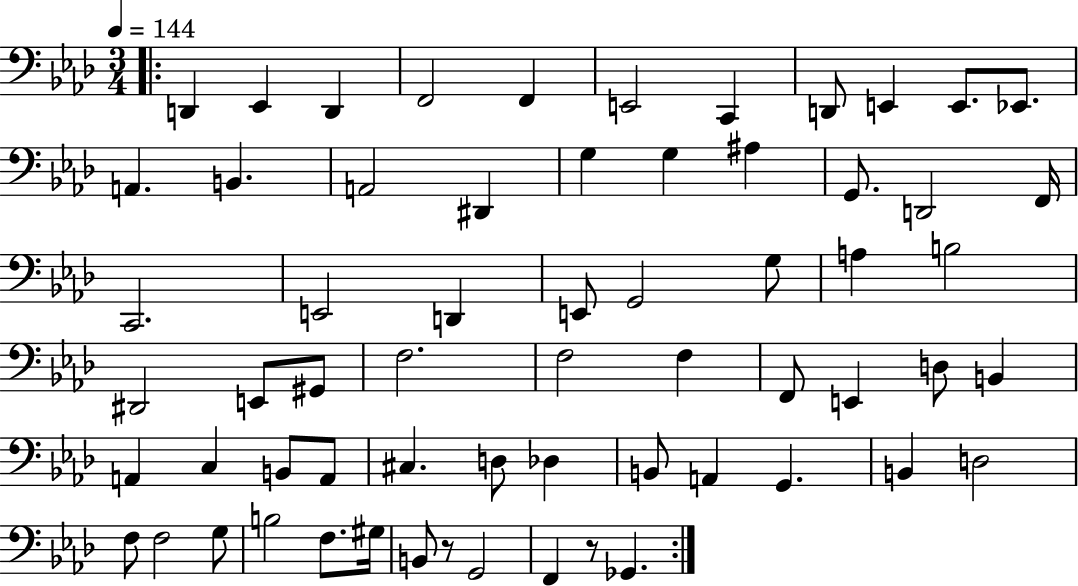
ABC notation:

X:1
T:
M:3/4
L:1/8
Q:1/4=144
K:Ab clef=bass
|: =D,,2 E,,2 =D,,2 | F,,4 F,,2 | =E,,4 C,,2 | =D,, =E,,2 =E,,3/2 _E,,3/2 |
=A,,3 =B,,3 | =A,,4 ^D,,2 | G,2 G,2 ^A,2 | G,,3/2 =D,,4 F,,/2 |
C,,6 | =E,,4 =D,,2 | =E,, G,,4 G, | =A,2 =B,4 |
^D,,4 =E,, ^G,, | F,6 | F,4 F,2 | F,, =E,,2 =D, =B,,2 |
=A,,2 C,2 =B,, =A,, | ^C,3 =D, _D,2 | =B,, =A,,2 G,,3 | =B,,2 =D,4 |
F, F,4 G, | =B,4 F,3/2 ^G,/2 | =B,, z G,,4 | F,,2 z _G,,3 :|